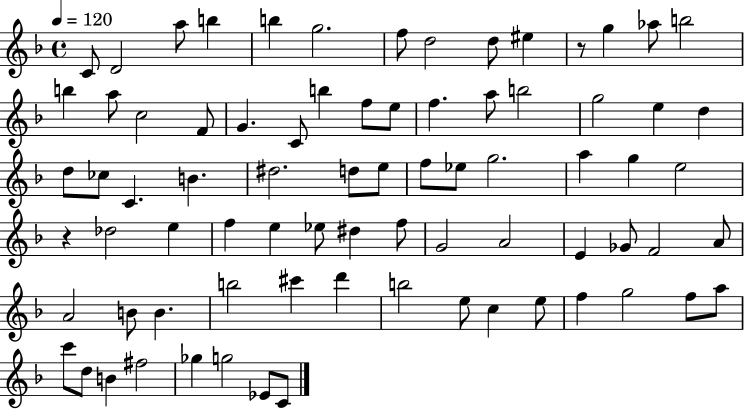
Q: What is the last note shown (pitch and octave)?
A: C4